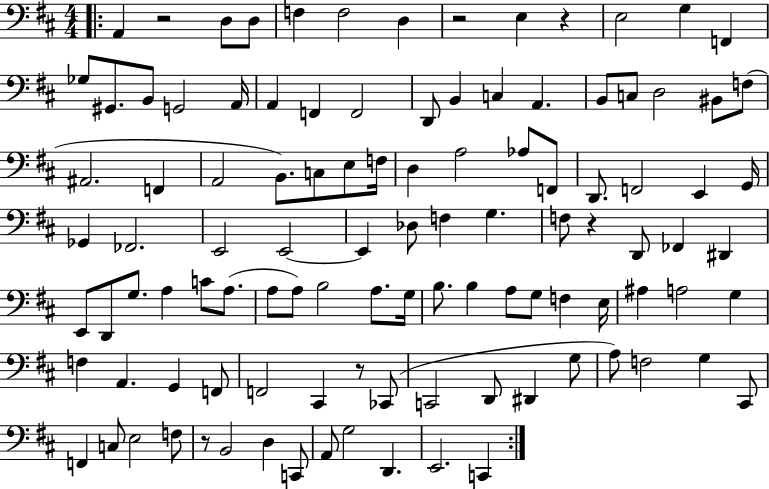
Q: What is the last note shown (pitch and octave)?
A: C2